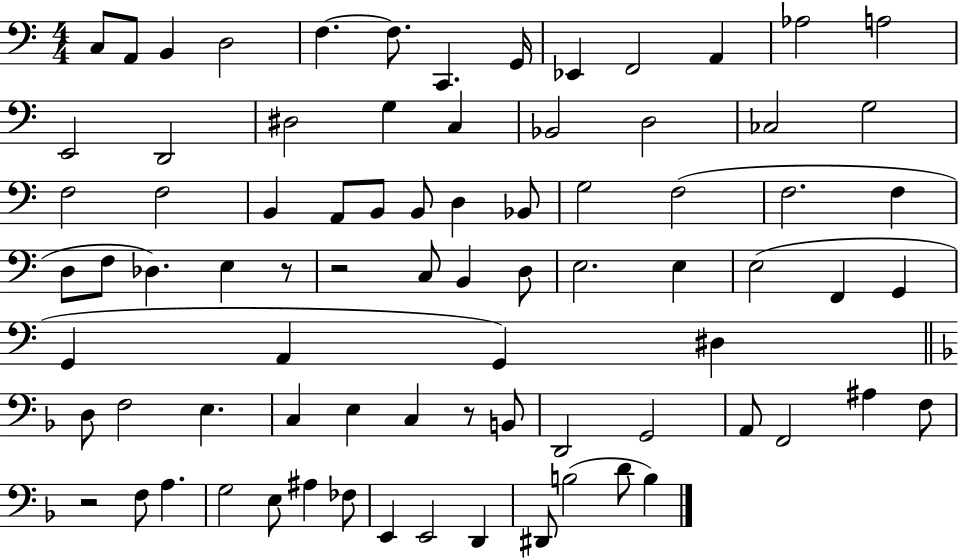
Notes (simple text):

C3/e A2/e B2/q D3/h F3/q. F3/e. C2/q. G2/s Eb2/q F2/h A2/q Ab3/h A3/h E2/h D2/h D#3/h G3/q C3/q Bb2/h D3/h Cb3/h G3/h F3/h F3/h B2/q A2/e B2/e B2/e D3/q Bb2/e G3/h F3/h F3/h. F3/q D3/e F3/e Db3/q. E3/q R/e R/h C3/e B2/q D3/e E3/h. E3/q E3/h F2/q G2/q G2/q A2/q G2/q D#3/q D3/e F3/h E3/q. C3/q E3/q C3/q R/e B2/e D2/h G2/h A2/e F2/h A#3/q F3/e R/h F3/e A3/q. G3/h E3/e A#3/q Fb3/e E2/q E2/h D2/q D#2/e B3/h D4/e B3/q